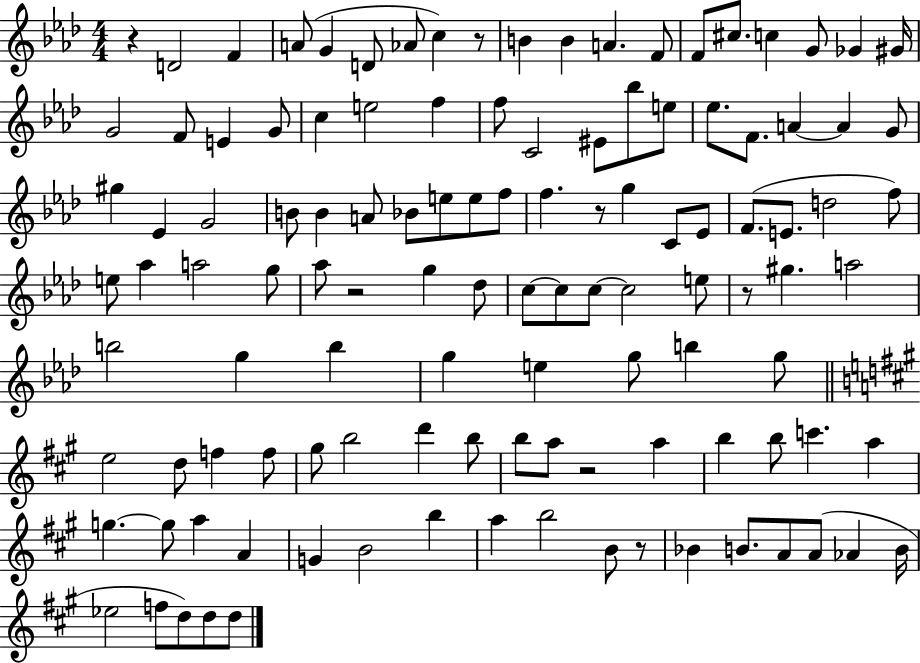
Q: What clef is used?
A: treble